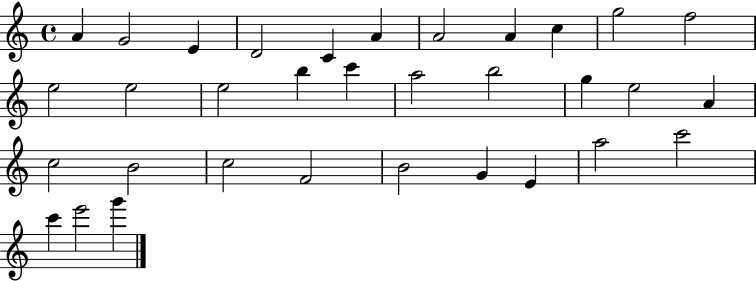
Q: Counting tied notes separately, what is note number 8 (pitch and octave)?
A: A4